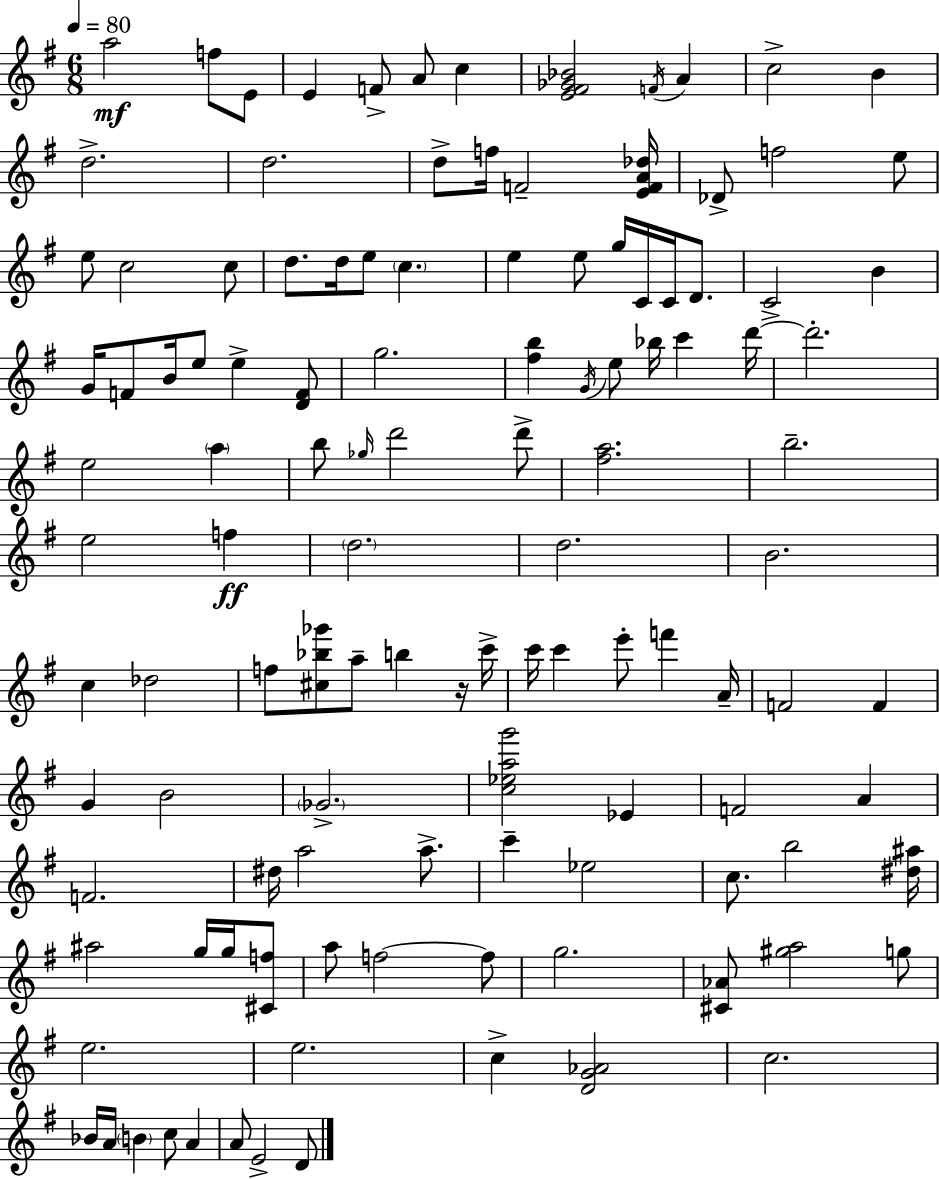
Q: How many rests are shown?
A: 1